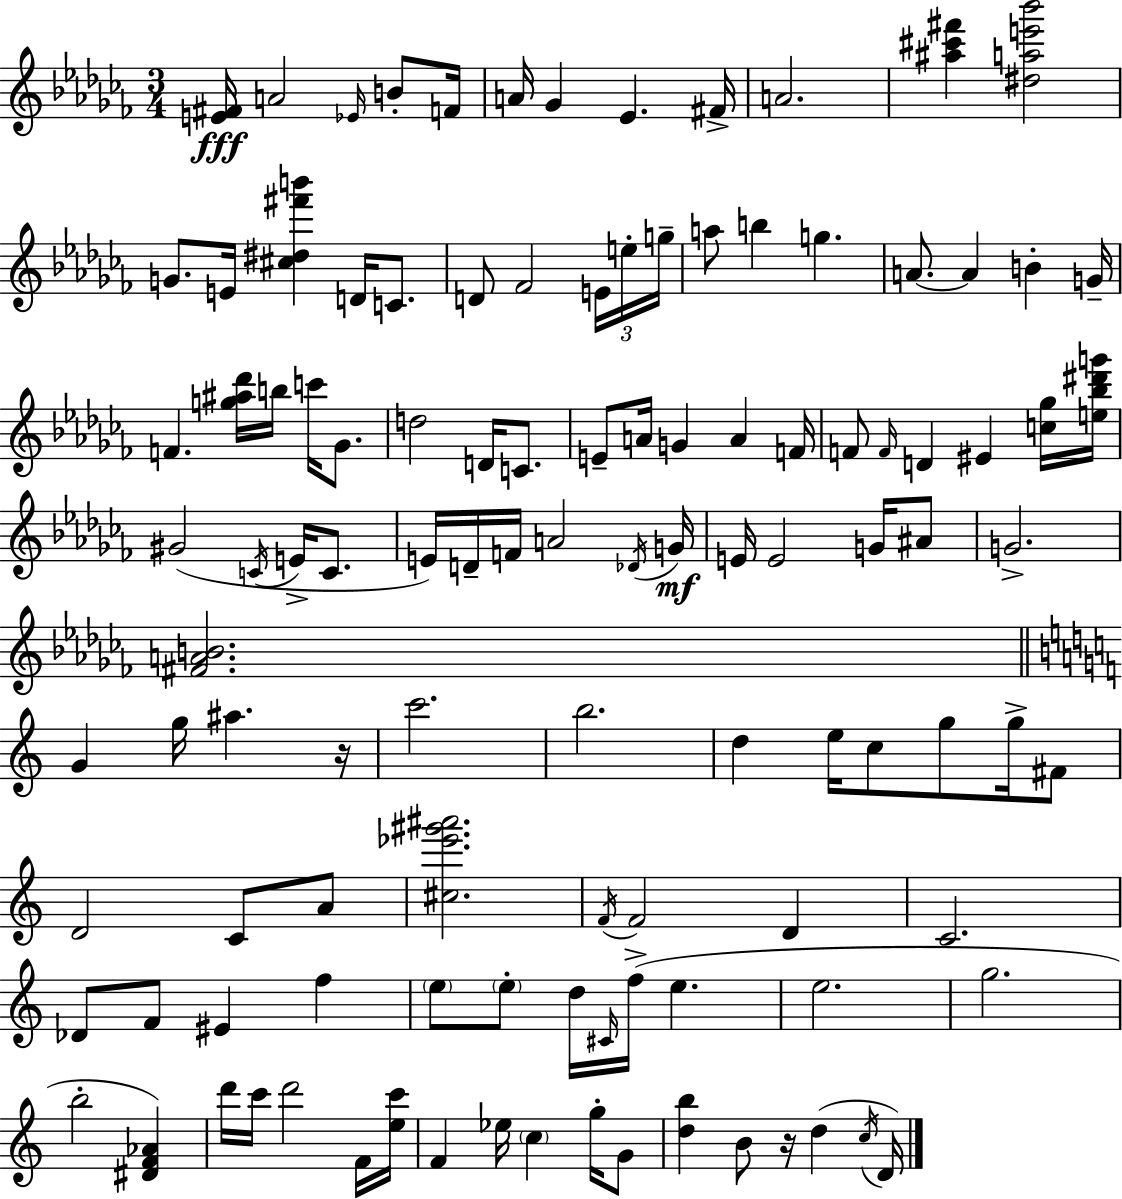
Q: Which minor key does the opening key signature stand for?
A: Ab minor